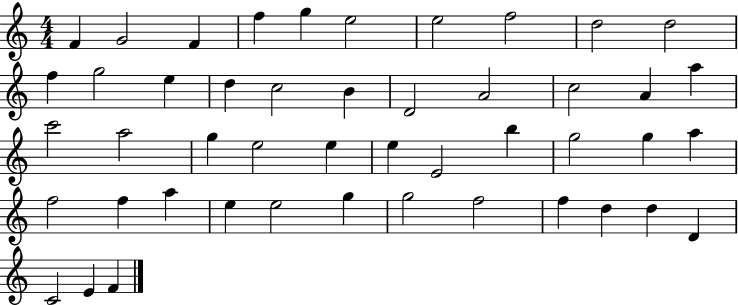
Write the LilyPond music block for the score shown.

{
  \clef treble
  \numericTimeSignature
  \time 4/4
  \key c \major
  f'4 g'2 f'4 | f''4 g''4 e''2 | e''2 f''2 | d''2 d''2 | \break f''4 g''2 e''4 | d''4 c''2 b'4 | d'2 a'2 | c''2 a'4 a''4 | \break c'''2 a''2 | g''4 e''2 e''4 | e''4 e'2 b''4 | g''2 g''4 a''4 | \break f''2 f''4 a''4 | e''4 e''2 g''4 | g''2 f''2 | f''4 d''4 d''4 d'4 | \break c'2 e'4 f'4 | \bar "|."
}